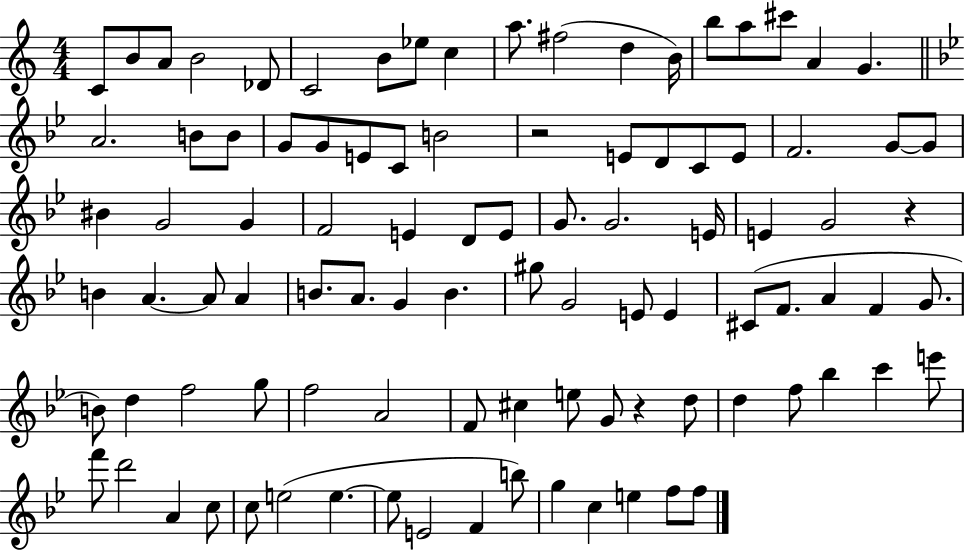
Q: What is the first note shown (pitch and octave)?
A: C4